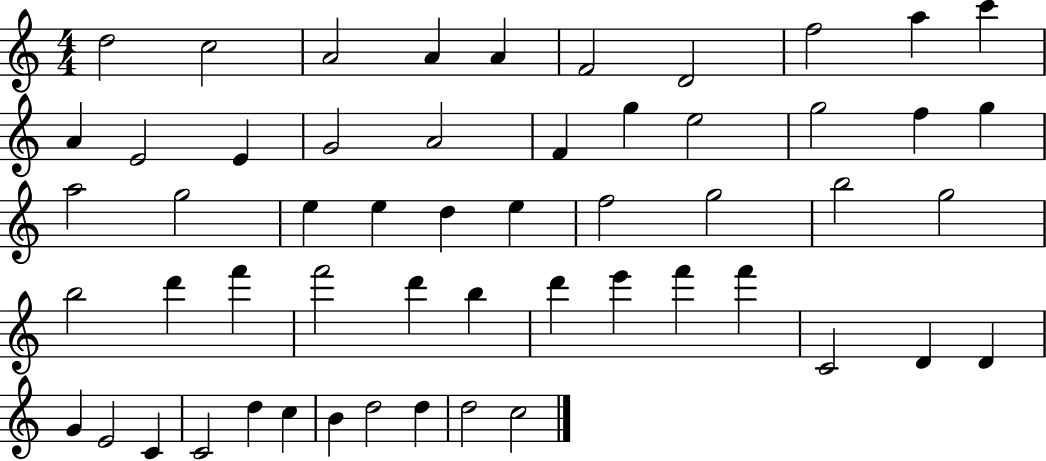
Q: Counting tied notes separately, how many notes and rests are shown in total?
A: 55